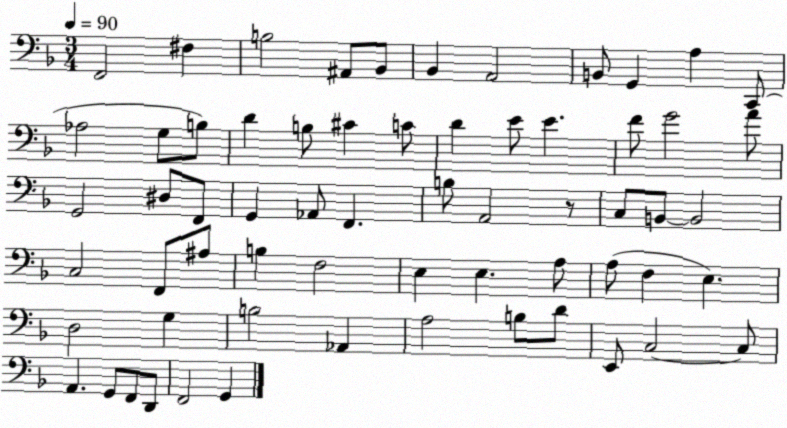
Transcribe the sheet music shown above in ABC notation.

X:1
T:
M:3/4
L:1/8
Q:1/4=90
K:F clef=bass
F,,4 ^F,2 | =B,4 ^A,, _B,, | B,,2 A,,4 | =B,, G,,2 A,2 (C,, |
_A,4 G, =B,) | D2 =B, ^C2 =C | D2 E E3 | F G4 A |
G,,4 ^D, F,, | G,,2 _A,, F,,3 | =B, A,,4 z | C, =B,,- =B,,4 |
C,4 F,, ^A, | =B,2 F,4 | E,2 E,3 A, | (A, F,2 E,3) |
D,4 G,2 | =B,4 _A,,2 | A,4 =B, D | E,, C,4- C, |
A,,3 G,, F,, D,, | F,,4 G,,2 |]